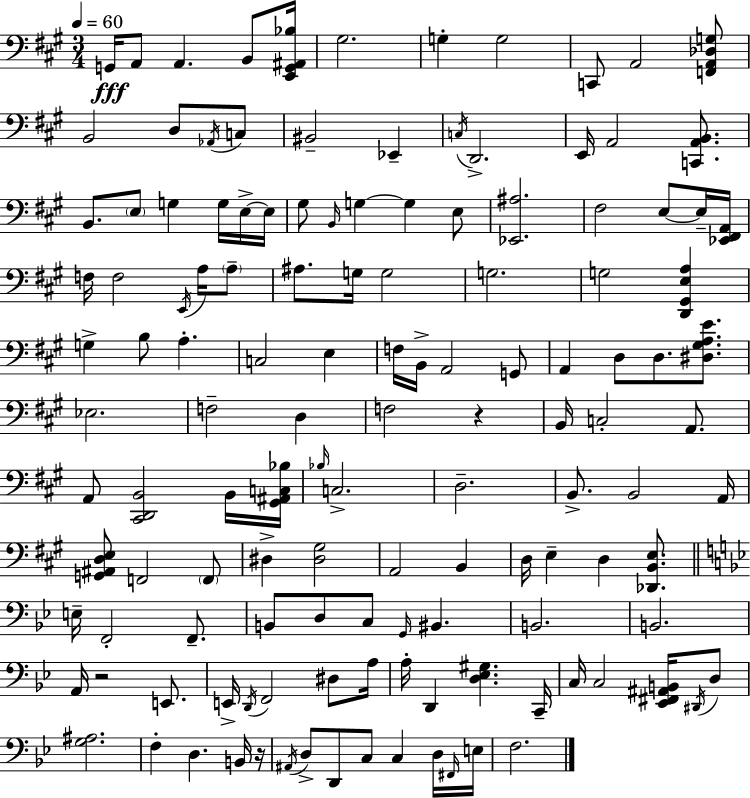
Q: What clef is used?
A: bass